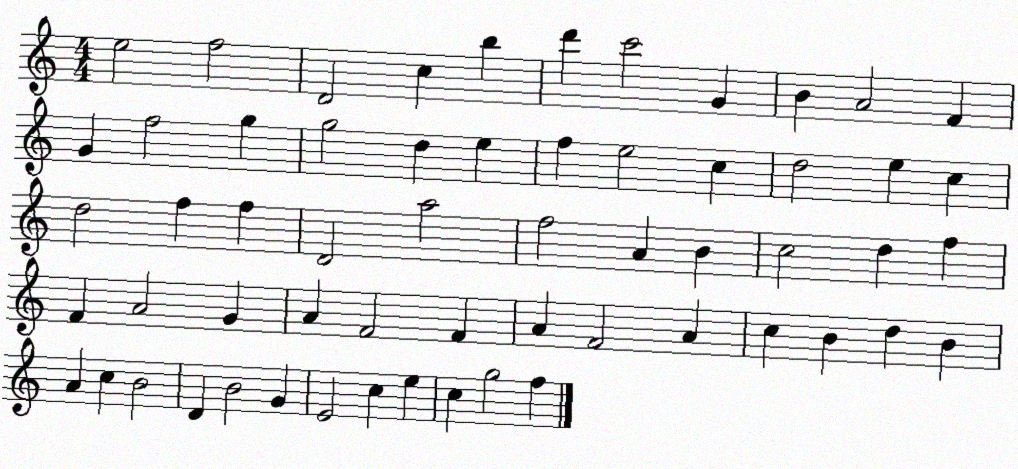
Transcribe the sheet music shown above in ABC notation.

X:1
T:
M:4/4
L:1/8
K:C
e4 f4 | D4 c2 b2 | d'2 c'4 G2 | B2 A4 F2 |
G2 f4 g2 | g4 d2 e2 | f2 e4 c2 | d4 e2 c2 |
d4 f2 f2 | D4 a4 | f4 A2 B2 | c4 d2 f2 |
F2 A4 G2 | A2 F4 F2 | A2 F4 A2 | c2 B2 d2 B2 |
A2 c2 B4 | D2 B4 G2 | E4 c2 e2 | c2 g4 f2 |]